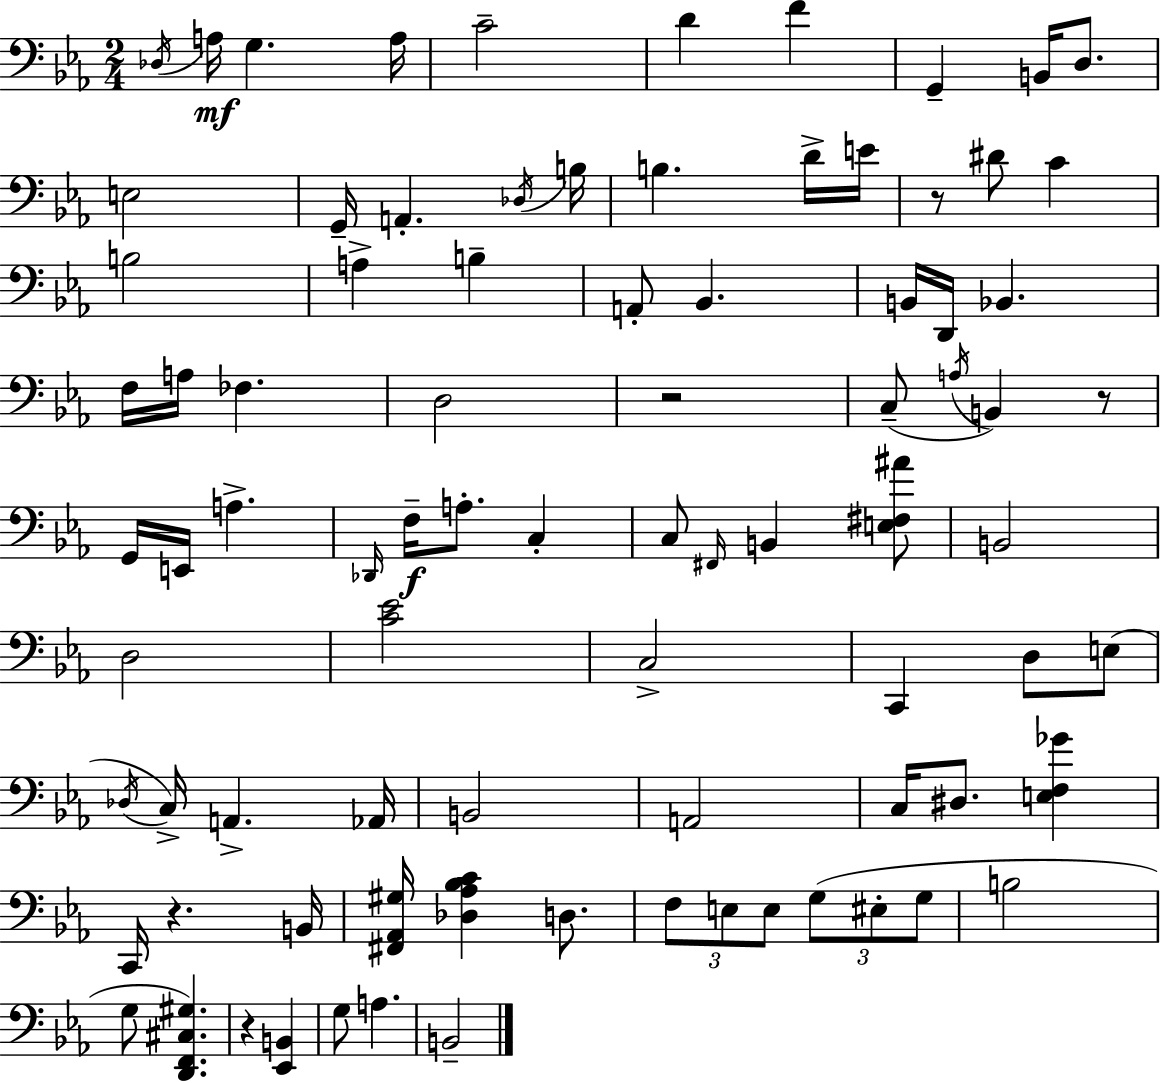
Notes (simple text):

{Db3/s} A3/s G3/q. A3/s C4/h D4/q F4/q G2/q B2/s D3/e. E3/h G2/s A2/q. {Db3/s} B3/s B3/q. D4/s E4/s R/e D#4/e C4/q B3/h A3/q B3/q A2/e Bb2/q. B2/s D2/s Bb2/q. F3/s A3/s Fb3/q. D3/h R/h C3/e {A3/s} B2/q R/e G2/s E2/s A3/q. {Db2/s} F3/s A3/e. C3/q C3/e {F#2/s} B2/q [E3,F#3,A#4]/e B2/h D3/h [C4,Eb4]/h C3/h C2/q D3/e E3/e {Db3/s} C3/s A2/q. Ab2/s B2/h A2/h C3/s D#3/e. [E3,F3,Gb4]/q C2/s R/q. B2/s [F#2,Ab2,G#3]/s [Db3,Ab3,Bb3,C4]/q D3/e. 3(F3/e E3/e E3/e) 3(G3/e E#3/e G3/e) B3/h G3/e [D2,F2,C#3,G#3]/q. R/q [Eb2,B2]/q G3/e A3/q. B2/h